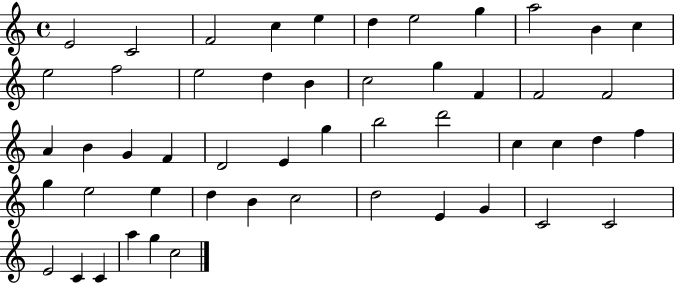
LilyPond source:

{
  \clef treble
  \time 4/4
  \defaultTimeSignature
  \key c \major
  e'2 c'2 | f'2 c''4 e''4 | d''4 e''2 g''4 | a''2 b'4 c''4 | \break e''2 f''2 | e''2 d''4 b'4 | c''2 g''4 f'4 | f'2 f'2 | \break a'4 b'4 g'4 f'4 | d'2 e'4 g''4 | b''2 d'''2 | c''4 c''4 d''4 f''4 | \break g''4 e''2 e''4 | d''4 b'4 c''2 | d''2 e'4 g'4 | c'2 c'2 | \break e'2 c'4 c'4 | a''4 g''4 c''2 | \bar "|."
}